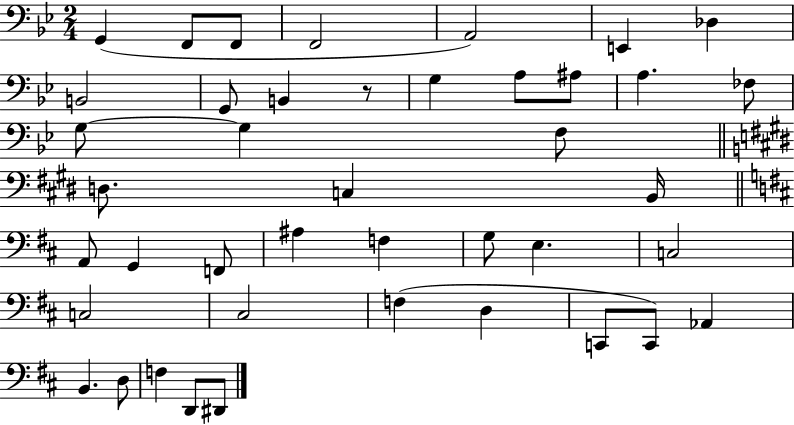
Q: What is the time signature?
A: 2/4